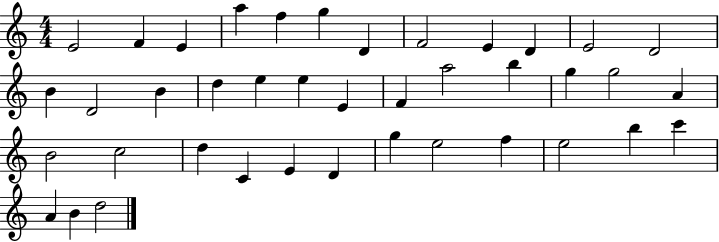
X:1
T:
M:4/4
L:1/8
K:C
E4 F2 E2 | a2 f2 g2 D2 | F4 E2 D2 | E4 D4 |
B2 D4 B2 | d2 e2 e2 E2 | F2 a4 b2 | g2 g4 A2 |
B4 c4 | d2 C2 E2 D2 | g2 e4 f2 | e4 b2 c'2 |
A2 B2 d4 |]